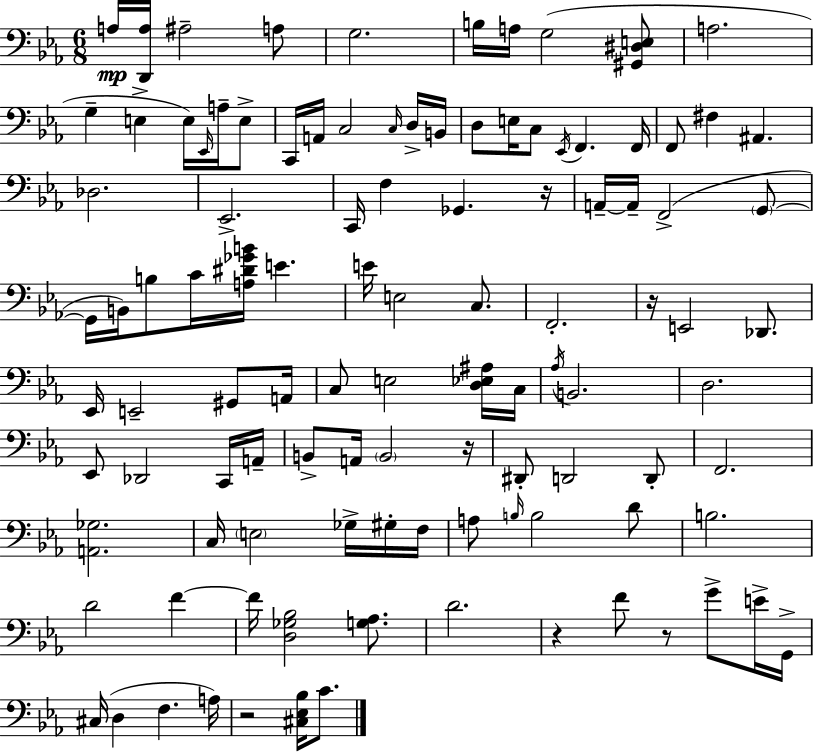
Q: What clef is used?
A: bass